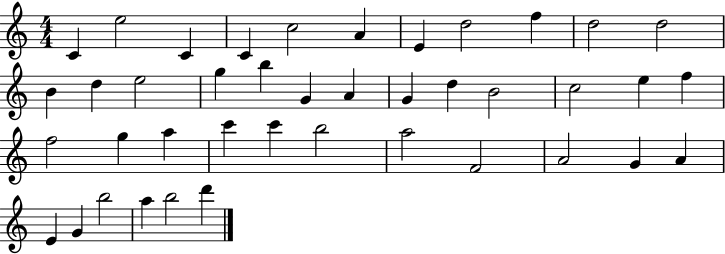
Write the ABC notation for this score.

X:1
T:
M:4/4
L:1/8
K:C
C2 e4 C2 | C2 c4 A2 | E2 d4 f2 | d4 d4 |
B2 d2 e4 | g2 b2 G2 A2 | G2 d2 B4 | c4 e2 f2 |
f4 g2 a2 | c'2 c'2 b4 | a4 F4 | A4 G2 A2 |
E2 G2 b4 | a2 b4 d'2 |]